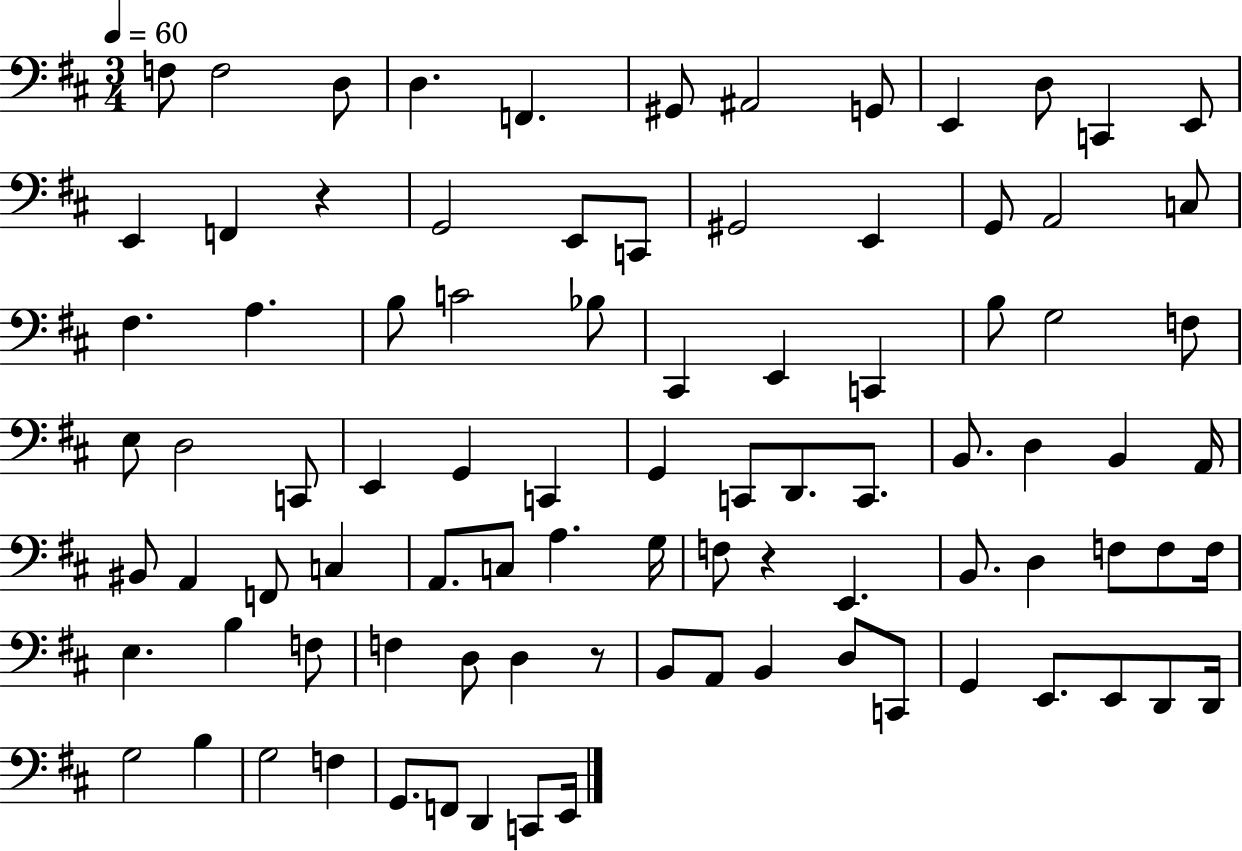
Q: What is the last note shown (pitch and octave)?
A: E2